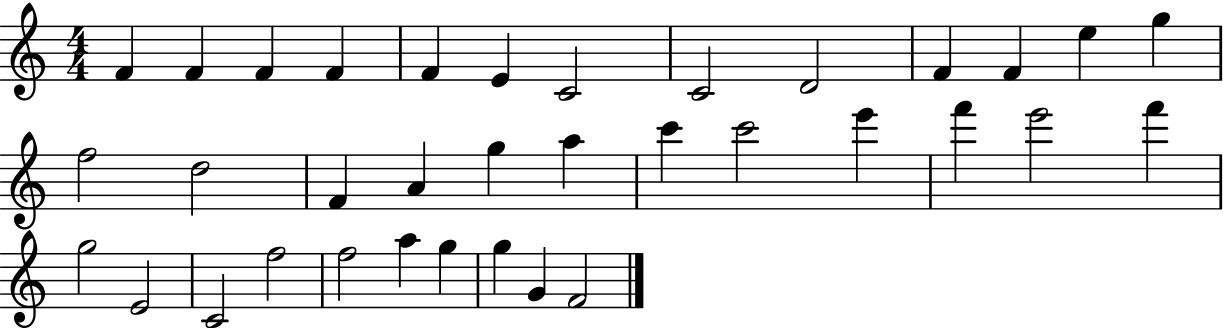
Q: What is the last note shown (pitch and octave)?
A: F4